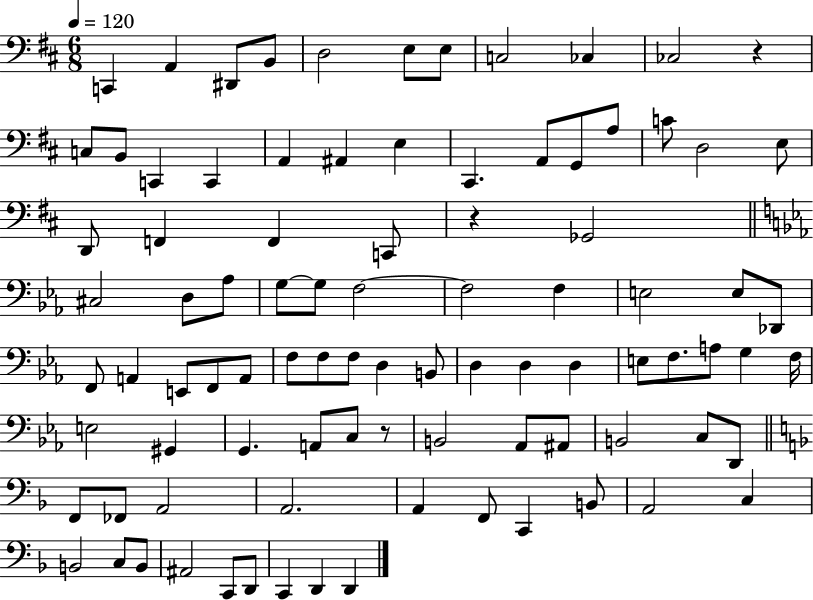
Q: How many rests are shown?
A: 3